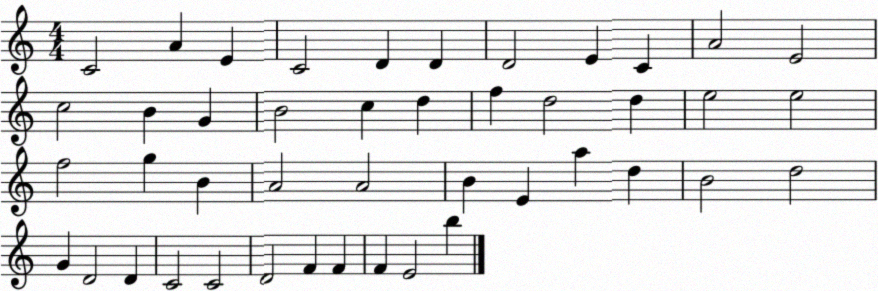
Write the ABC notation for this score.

X:1
T:
M:4/4
L:1/8
K:C
C4 A2 E2 | C4 D2 D2 | D4 E2 C2 | A4 E4 |
c4 B2 G2 | B4 c2 d2 | f2 d4 d2 | e4 e4 |
f4 g2 B2 | A4 A4 | B2 E2 a2 d2 | B4 d4 |
G2 D4 D2 | C4 C4 | D4 F2 F2 | F2 E4 b2 |]